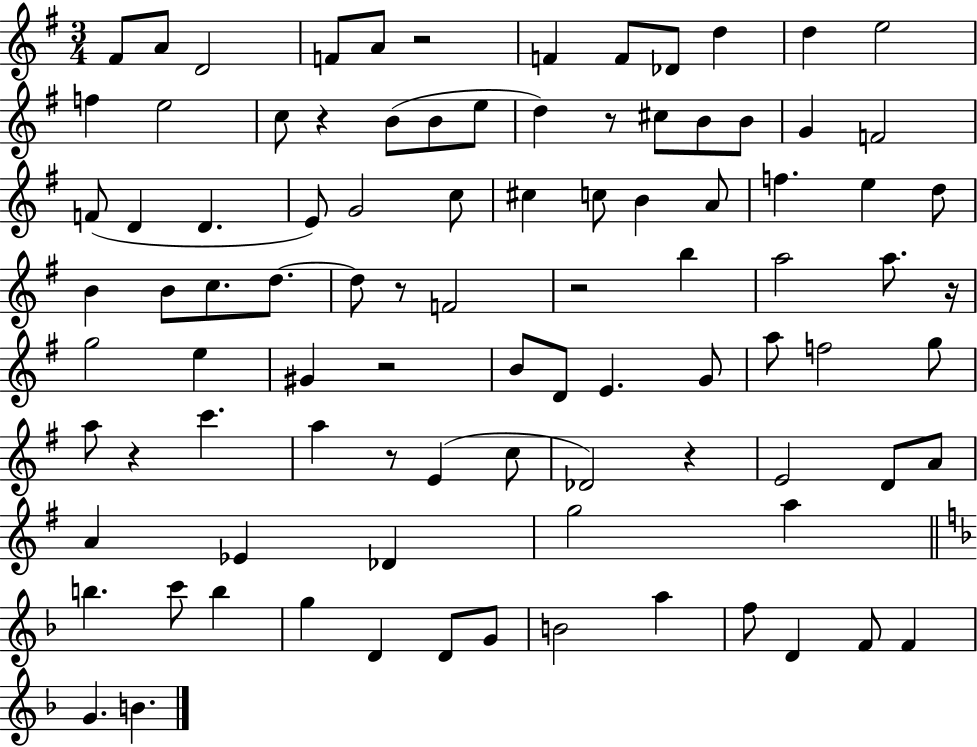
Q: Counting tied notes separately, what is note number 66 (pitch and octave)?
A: Eb4